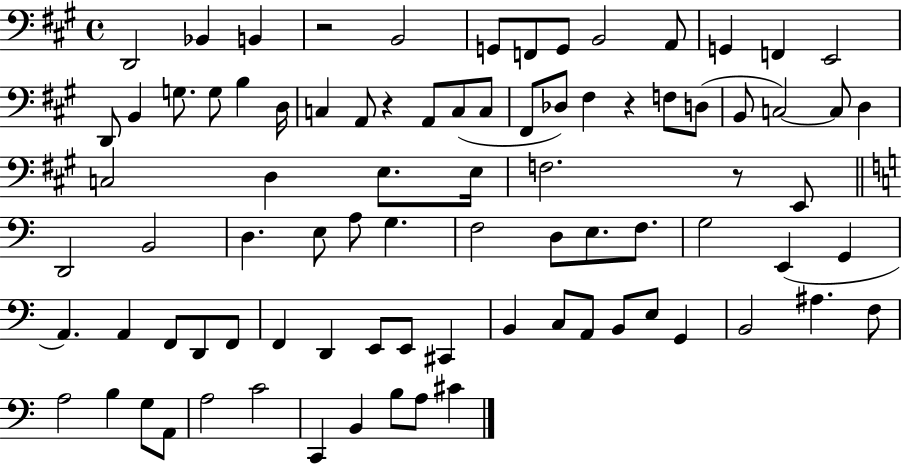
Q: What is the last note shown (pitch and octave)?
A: C#4